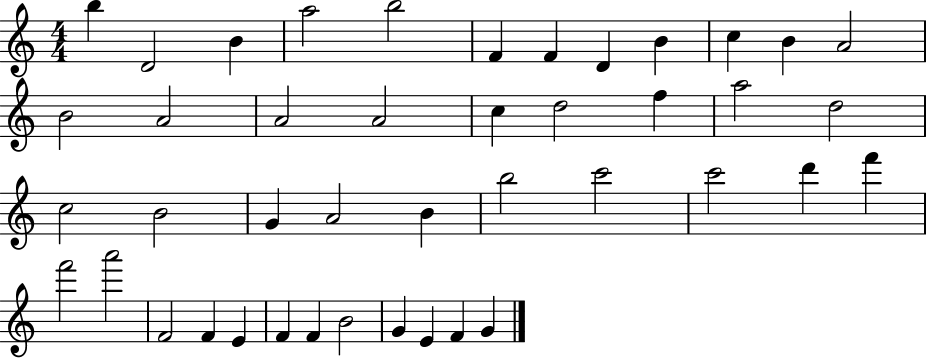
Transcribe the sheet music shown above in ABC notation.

X:1
T:
M:4/4
L:1/8
K:C
b2 D4 B2 | a4 b4 | F2 F2 D2 B2 | c2 B2 A4 |
B4 A4 | A4 A4 | c2 d4 f2 | a4 d4 |
c4 B4 | G2 A4 B2 | b4 c'4 | c'4 d'2 f'2 |
f'4 a'4 | F4 F2 E2 | F2 F2 B4 | G2 E2 F2 G2 |]